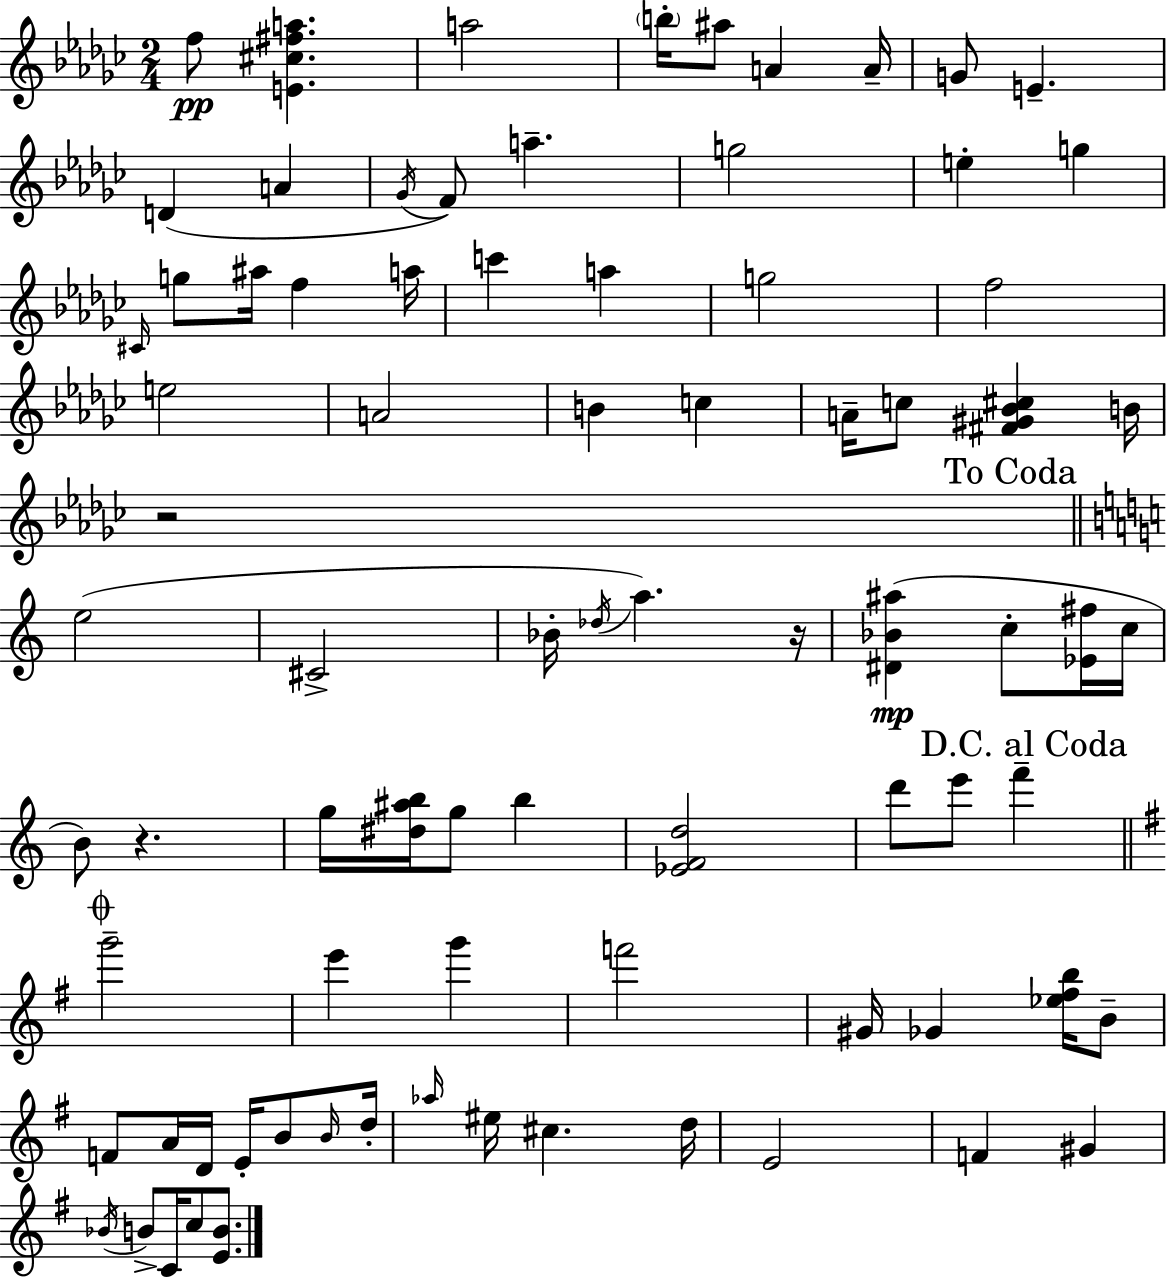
F5/e [E4,C#5,F#5,A5]/q. A5/h B5/s A#5/e A4/q A4/s G4/e E4/q. D4/q A4/q {Gb4/s} F4/e A5/q. G5/h E5/q G5/q {C#4/s} G5/e A#5/s F5/q A5/s C6/q A5/q G5/h F5/h E5/h A4/h B4/q C5/q A4/s C5/e [F#4,G#4,Bb4,C#5]/q B4/s R/h E5/h C#4/h Bb4/s {Db5/s} A5/q. R/s [D#4,Bb4,A#5]/q C5/e [Eb4,F#5]/s C5/s B4/e R/q. G5/s [D#5,A#5,B5]/s G5/e B5/q [Eb4,F4,D5]/h D6/e E6/e F6/q G6/h E6/q G6/q F6/h G#4/s Gb4/q [Eb5,F#5,B5]/s B4/e F4/e A4/s D4/s E4/s B4/e {B4/s} D5/s {Ab5/s} E#5/s C#5/q. D5/s E4/h F4/q G#4/q {Bb4/s} B4/e C4/s C5/e [E4,B4]/e.